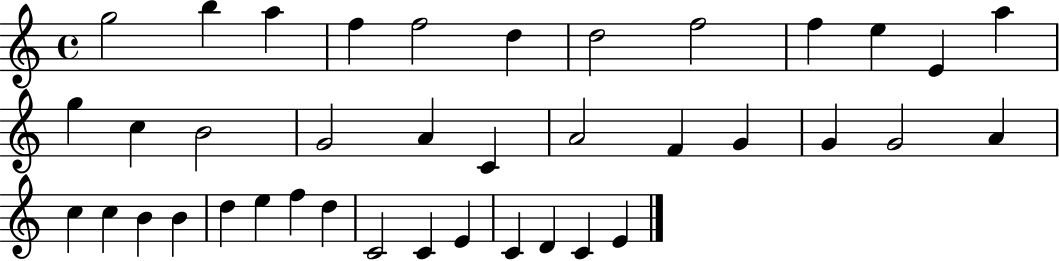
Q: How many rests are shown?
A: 0